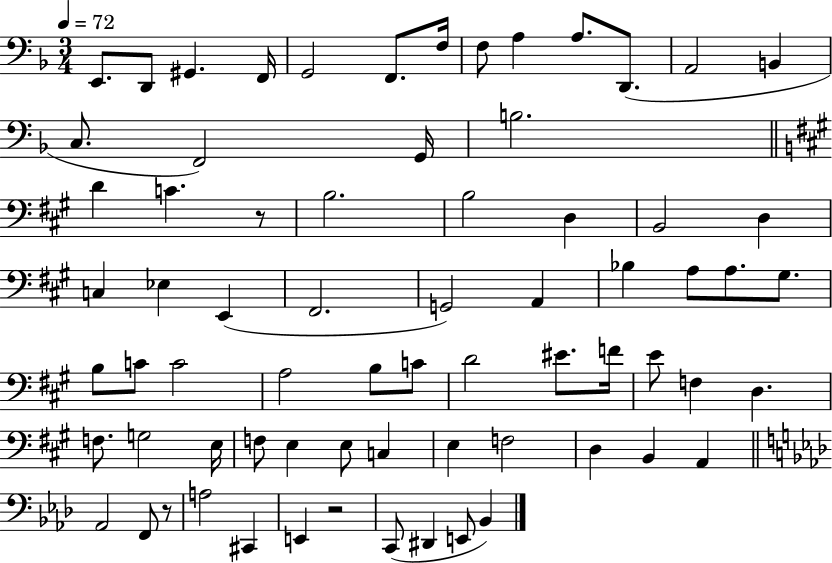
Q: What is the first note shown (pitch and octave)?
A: E2